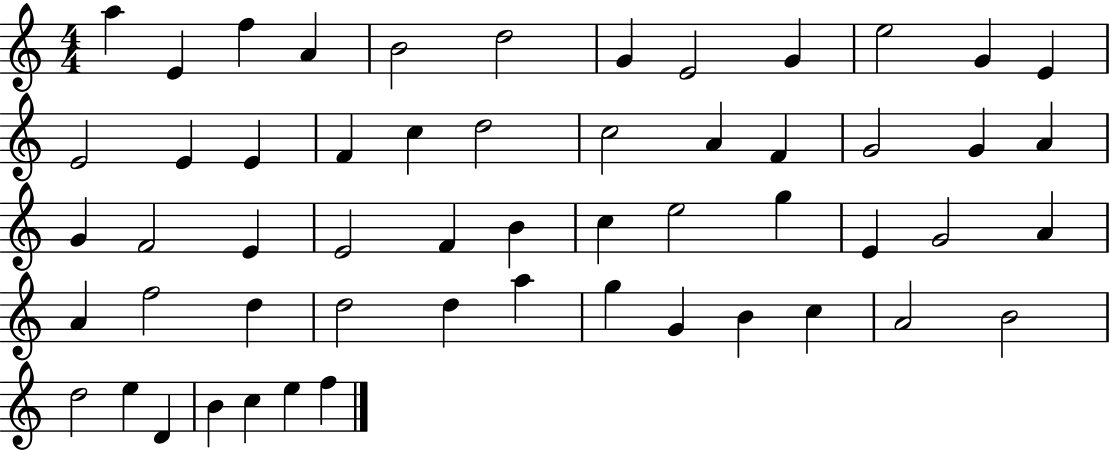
A5/q E4/q F5/q A4/q B4/h D5/h G4/q E4/h G4/q E5/h G4/q E4/q E4/h E4/q E4/q F4/q C5/q D5/h C5/h A4/q F4/q G4/h G4/q A4/q G4/q F4/h E4/q E4/h F4/q B4/q C5/q E5/h G5/q E4/q G4/h A4/q A4/q F5/h D5/q D5/h D5/q A5/q G5/q G4/q B4/q C5/q A4/h B4/h D5/h E5/q D4/q B4/q C5/q E5/q F5/q